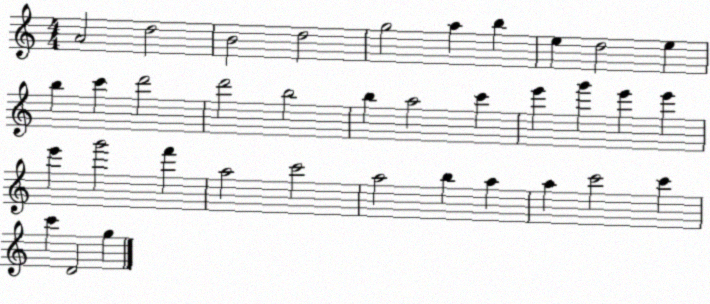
X:1
T:
M:4/4
L:1/8
K:C
A4 d4 | B4 d4 | g4 a2 b2 | e2 d4 e2 |
b2 c'2 d'4 | d'4 b4 | b2 a4 c'2 | e'2 g'2 e'2 e'2 |
e'2 g'4 f'2 | a4 c'4 | a4 b2 a2 | a2 c'4 c'2 |
c'2 D4 g2 |]